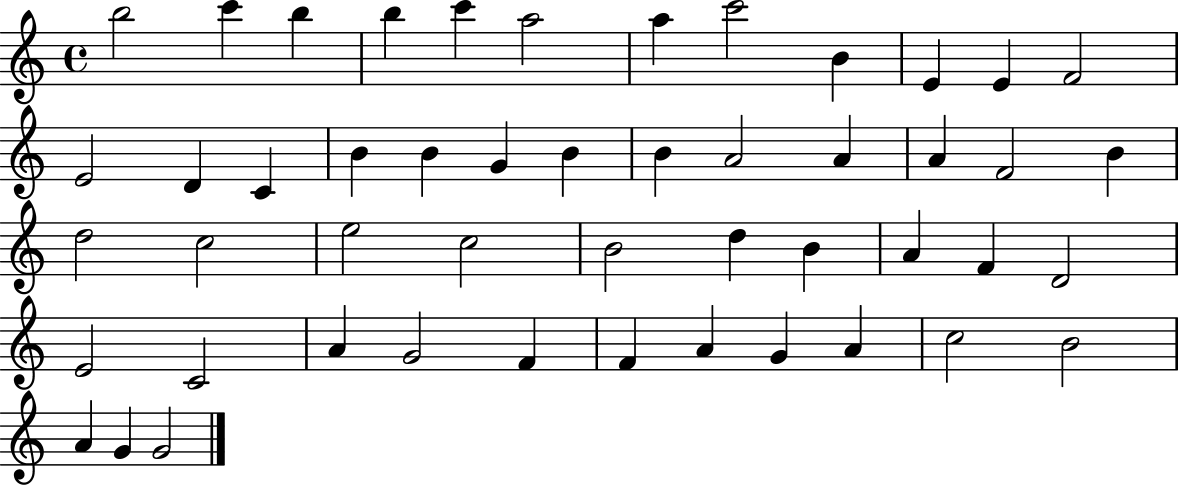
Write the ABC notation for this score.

X:1
T:
M:C
L:1/8
K:C
b4 c'2 b2 | b2 c'2 a4 | a2 c'4 B2 | E2 E2 F4 |
E4 D2 C2 | B2 B2 G2 B2 | B2 A4 A2 | A2 F4 B2 |
d4 c4 | e4 c4 | B4 d2 B2 | A2 F2 D4 |
E4 C4 | A2 G4 F2 | F2 A2 G2 A2 | c4 B4 |
A2 G2 G4 |]